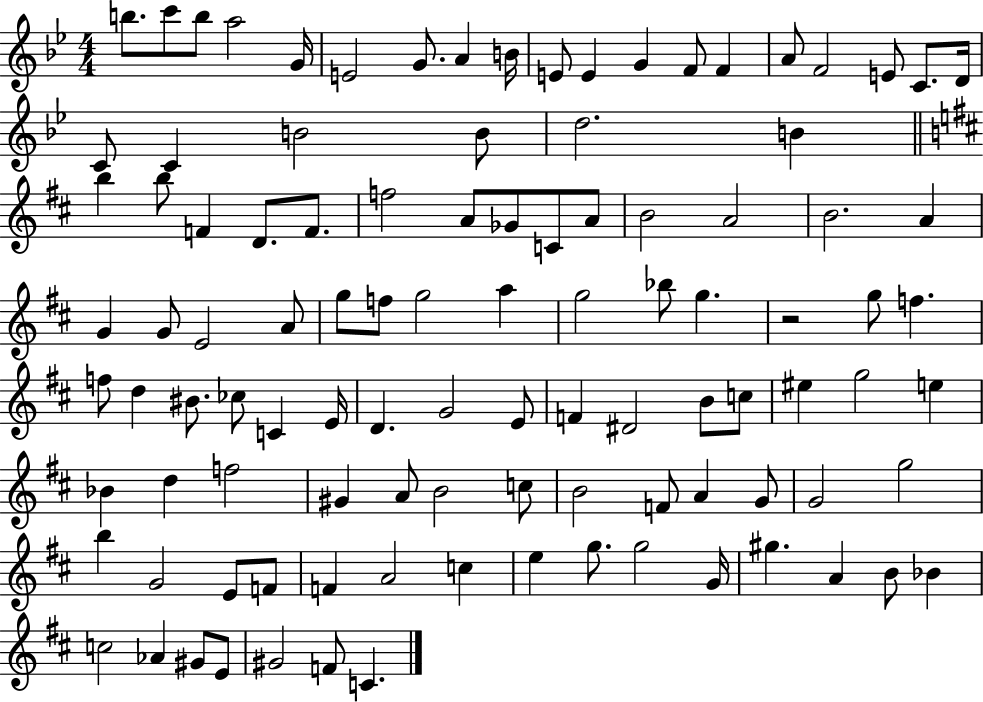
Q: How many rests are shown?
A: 1